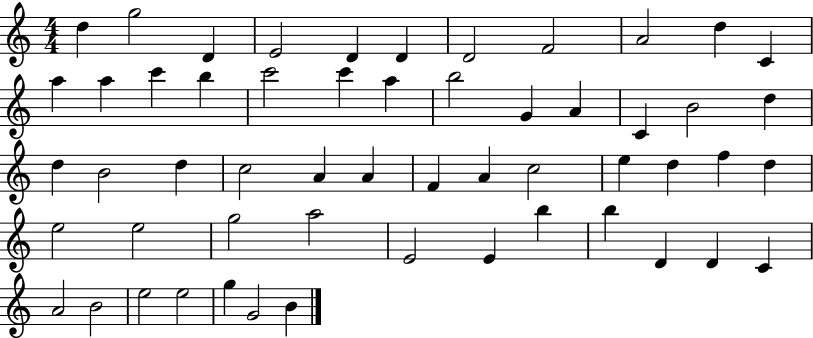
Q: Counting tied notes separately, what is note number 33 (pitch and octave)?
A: C5